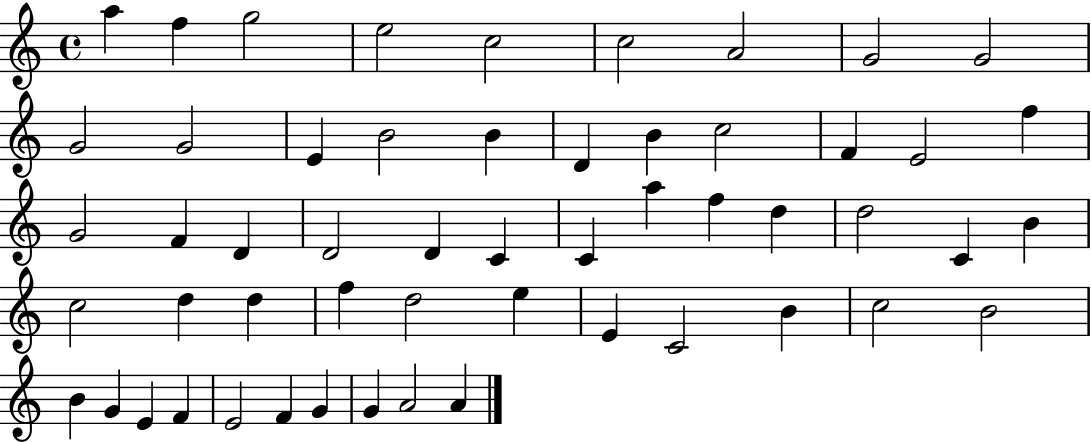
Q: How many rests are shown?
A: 0